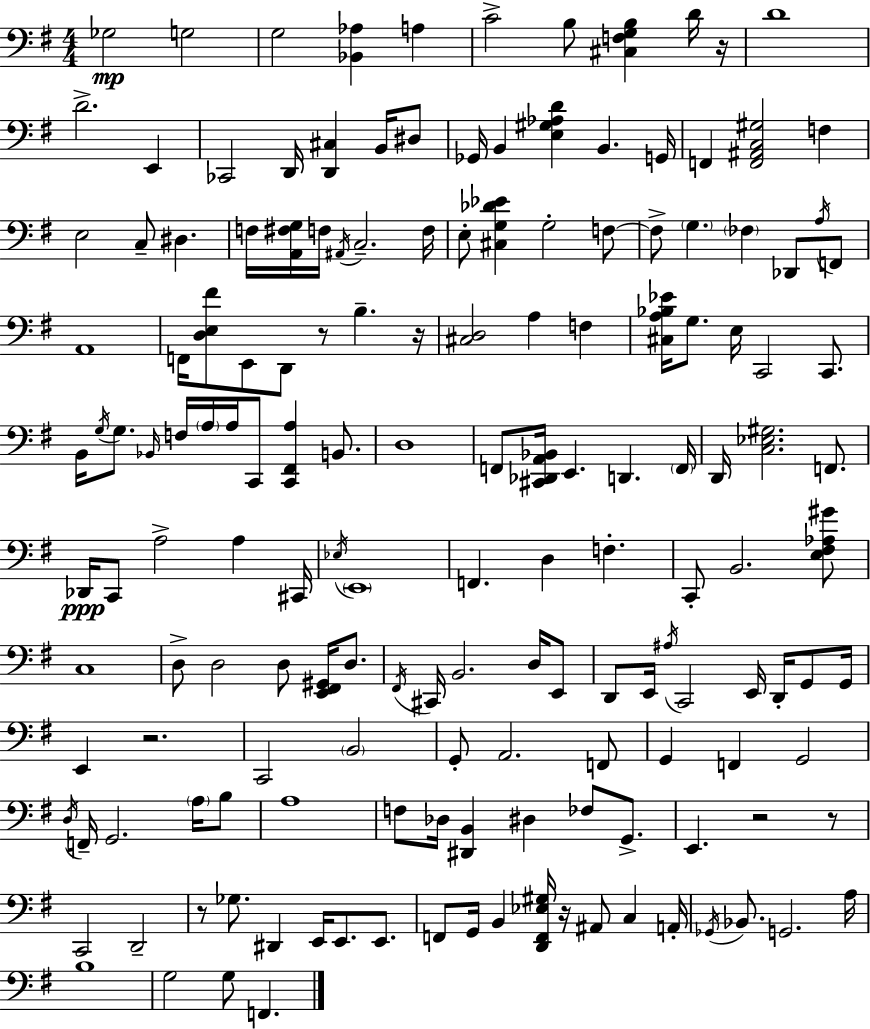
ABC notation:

X:1
T:
M:4/4
L:1/8
K:Em clef=bass
!mp!_G,4 =G,4 | G,4 [_B,,_A,]2 =A,2 | !accent!C4 B, [^C,=F,G,B,]2 D/2 z/2 | D8 |
!accent!D6 E,,2 | _C,,4 D,,/2 [D,,^C,]2 B,,/2 ^D, | _G,,/2 B,,2 [E,^G,_A,D]2 B,,3 =G,,/2 | =F,,2 [=F,,^A,,C,^G,]4 =F,2 |
E,4 !tenuto!C, ^D,3 | =F,/2 [A,,^F,G,]/2 =F,/2 {/^A,,/2} !tenuto!C,6 =F,/2 | .E, [^C,G,_D_E]2 .G,4 =F,- | !accent!=F, G,3 _F,2 _D,, {/A,/2} =F,, |
A,,8 | =F,,/2 [D,E,^F] E,, D,, z !tenuto!B,3 z/2 | [^C,D,]4 A,2 =F,2 | [^C,A,_B,_E]/2 G,3/2 =E,/2 =C,,4 =C,,3/2 |
B,,/2 {/G,/2} G,3/2 {_B,,/2} =F,/2 A,/2 A,/2 C,, [C,,^F,,A,]2 =B,,3/2 | D,8 | =F,, [^C,,_D,,A,,_B,,]/2 E,,3 =D,,3 =F,,/2 | D,,/2 [C,_E,^G,]6 =F,,3/2 |
!ppp!_D,,/2 C,, !accent!A,4 A,2 ^C,,/2 | {/_E,/2} =E,,8 | =F,,3 D,2 .=F,3 | .C,, B,,6 [E,F,_A,^G] |
C,8 | !accent!D, D,4 D, [E,,F,,^G,,]/2 D,3/2 | {/F,,/2} ^C,,/2 B,,6 D,/2 E,, | D,, E,,/2 {/^A,/2} C,,4 E,,/2 .D,,/2 G,, G,,/2 |
E,,2 z6 | C,,4 B,,4 | .G,, A,,6 =F,, | G,,2 =F,,2 G,,4 |
{/D,/2} !tenuto!=F,,/2 G,,6 A,/2 B, | A,8 | =F, _D,/2 [^D,,B,,]2 ^D,2 _F, !accent!G,,3/2 | E,,3 z4 z |
C,,4 !tenuto!D,,4 | z _G,3/2 ^D,,2 E,,/2 E,,3/2 E,,3/2 | =F,, G,,/2 B,,2 [D,,=F,,_E,^G,]/2 z/2 ^A,, C,2 .=A,,/2 | {/_G,,/2} _B,,3/2 =G,,6 A,/2 |
B,8 | G,4 G, =F,,3 |]